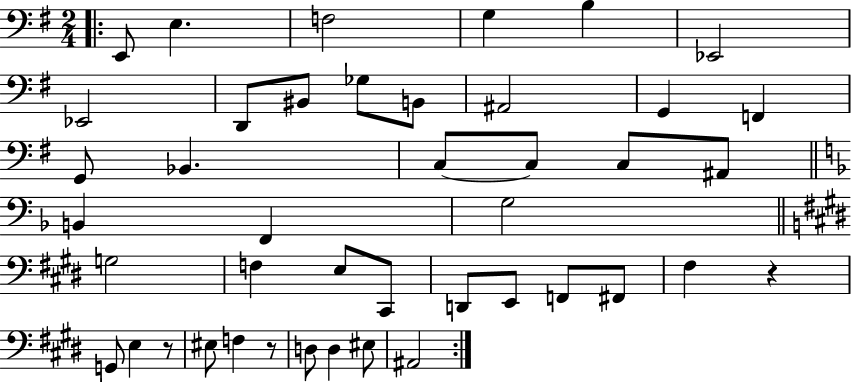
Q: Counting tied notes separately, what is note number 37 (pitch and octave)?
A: D3